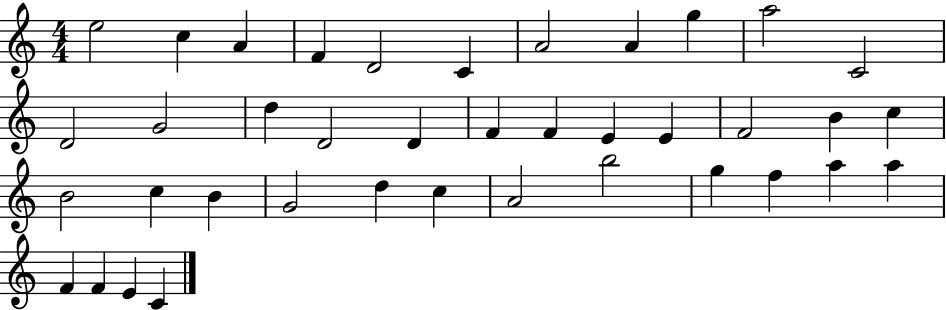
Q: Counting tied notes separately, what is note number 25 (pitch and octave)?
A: C5